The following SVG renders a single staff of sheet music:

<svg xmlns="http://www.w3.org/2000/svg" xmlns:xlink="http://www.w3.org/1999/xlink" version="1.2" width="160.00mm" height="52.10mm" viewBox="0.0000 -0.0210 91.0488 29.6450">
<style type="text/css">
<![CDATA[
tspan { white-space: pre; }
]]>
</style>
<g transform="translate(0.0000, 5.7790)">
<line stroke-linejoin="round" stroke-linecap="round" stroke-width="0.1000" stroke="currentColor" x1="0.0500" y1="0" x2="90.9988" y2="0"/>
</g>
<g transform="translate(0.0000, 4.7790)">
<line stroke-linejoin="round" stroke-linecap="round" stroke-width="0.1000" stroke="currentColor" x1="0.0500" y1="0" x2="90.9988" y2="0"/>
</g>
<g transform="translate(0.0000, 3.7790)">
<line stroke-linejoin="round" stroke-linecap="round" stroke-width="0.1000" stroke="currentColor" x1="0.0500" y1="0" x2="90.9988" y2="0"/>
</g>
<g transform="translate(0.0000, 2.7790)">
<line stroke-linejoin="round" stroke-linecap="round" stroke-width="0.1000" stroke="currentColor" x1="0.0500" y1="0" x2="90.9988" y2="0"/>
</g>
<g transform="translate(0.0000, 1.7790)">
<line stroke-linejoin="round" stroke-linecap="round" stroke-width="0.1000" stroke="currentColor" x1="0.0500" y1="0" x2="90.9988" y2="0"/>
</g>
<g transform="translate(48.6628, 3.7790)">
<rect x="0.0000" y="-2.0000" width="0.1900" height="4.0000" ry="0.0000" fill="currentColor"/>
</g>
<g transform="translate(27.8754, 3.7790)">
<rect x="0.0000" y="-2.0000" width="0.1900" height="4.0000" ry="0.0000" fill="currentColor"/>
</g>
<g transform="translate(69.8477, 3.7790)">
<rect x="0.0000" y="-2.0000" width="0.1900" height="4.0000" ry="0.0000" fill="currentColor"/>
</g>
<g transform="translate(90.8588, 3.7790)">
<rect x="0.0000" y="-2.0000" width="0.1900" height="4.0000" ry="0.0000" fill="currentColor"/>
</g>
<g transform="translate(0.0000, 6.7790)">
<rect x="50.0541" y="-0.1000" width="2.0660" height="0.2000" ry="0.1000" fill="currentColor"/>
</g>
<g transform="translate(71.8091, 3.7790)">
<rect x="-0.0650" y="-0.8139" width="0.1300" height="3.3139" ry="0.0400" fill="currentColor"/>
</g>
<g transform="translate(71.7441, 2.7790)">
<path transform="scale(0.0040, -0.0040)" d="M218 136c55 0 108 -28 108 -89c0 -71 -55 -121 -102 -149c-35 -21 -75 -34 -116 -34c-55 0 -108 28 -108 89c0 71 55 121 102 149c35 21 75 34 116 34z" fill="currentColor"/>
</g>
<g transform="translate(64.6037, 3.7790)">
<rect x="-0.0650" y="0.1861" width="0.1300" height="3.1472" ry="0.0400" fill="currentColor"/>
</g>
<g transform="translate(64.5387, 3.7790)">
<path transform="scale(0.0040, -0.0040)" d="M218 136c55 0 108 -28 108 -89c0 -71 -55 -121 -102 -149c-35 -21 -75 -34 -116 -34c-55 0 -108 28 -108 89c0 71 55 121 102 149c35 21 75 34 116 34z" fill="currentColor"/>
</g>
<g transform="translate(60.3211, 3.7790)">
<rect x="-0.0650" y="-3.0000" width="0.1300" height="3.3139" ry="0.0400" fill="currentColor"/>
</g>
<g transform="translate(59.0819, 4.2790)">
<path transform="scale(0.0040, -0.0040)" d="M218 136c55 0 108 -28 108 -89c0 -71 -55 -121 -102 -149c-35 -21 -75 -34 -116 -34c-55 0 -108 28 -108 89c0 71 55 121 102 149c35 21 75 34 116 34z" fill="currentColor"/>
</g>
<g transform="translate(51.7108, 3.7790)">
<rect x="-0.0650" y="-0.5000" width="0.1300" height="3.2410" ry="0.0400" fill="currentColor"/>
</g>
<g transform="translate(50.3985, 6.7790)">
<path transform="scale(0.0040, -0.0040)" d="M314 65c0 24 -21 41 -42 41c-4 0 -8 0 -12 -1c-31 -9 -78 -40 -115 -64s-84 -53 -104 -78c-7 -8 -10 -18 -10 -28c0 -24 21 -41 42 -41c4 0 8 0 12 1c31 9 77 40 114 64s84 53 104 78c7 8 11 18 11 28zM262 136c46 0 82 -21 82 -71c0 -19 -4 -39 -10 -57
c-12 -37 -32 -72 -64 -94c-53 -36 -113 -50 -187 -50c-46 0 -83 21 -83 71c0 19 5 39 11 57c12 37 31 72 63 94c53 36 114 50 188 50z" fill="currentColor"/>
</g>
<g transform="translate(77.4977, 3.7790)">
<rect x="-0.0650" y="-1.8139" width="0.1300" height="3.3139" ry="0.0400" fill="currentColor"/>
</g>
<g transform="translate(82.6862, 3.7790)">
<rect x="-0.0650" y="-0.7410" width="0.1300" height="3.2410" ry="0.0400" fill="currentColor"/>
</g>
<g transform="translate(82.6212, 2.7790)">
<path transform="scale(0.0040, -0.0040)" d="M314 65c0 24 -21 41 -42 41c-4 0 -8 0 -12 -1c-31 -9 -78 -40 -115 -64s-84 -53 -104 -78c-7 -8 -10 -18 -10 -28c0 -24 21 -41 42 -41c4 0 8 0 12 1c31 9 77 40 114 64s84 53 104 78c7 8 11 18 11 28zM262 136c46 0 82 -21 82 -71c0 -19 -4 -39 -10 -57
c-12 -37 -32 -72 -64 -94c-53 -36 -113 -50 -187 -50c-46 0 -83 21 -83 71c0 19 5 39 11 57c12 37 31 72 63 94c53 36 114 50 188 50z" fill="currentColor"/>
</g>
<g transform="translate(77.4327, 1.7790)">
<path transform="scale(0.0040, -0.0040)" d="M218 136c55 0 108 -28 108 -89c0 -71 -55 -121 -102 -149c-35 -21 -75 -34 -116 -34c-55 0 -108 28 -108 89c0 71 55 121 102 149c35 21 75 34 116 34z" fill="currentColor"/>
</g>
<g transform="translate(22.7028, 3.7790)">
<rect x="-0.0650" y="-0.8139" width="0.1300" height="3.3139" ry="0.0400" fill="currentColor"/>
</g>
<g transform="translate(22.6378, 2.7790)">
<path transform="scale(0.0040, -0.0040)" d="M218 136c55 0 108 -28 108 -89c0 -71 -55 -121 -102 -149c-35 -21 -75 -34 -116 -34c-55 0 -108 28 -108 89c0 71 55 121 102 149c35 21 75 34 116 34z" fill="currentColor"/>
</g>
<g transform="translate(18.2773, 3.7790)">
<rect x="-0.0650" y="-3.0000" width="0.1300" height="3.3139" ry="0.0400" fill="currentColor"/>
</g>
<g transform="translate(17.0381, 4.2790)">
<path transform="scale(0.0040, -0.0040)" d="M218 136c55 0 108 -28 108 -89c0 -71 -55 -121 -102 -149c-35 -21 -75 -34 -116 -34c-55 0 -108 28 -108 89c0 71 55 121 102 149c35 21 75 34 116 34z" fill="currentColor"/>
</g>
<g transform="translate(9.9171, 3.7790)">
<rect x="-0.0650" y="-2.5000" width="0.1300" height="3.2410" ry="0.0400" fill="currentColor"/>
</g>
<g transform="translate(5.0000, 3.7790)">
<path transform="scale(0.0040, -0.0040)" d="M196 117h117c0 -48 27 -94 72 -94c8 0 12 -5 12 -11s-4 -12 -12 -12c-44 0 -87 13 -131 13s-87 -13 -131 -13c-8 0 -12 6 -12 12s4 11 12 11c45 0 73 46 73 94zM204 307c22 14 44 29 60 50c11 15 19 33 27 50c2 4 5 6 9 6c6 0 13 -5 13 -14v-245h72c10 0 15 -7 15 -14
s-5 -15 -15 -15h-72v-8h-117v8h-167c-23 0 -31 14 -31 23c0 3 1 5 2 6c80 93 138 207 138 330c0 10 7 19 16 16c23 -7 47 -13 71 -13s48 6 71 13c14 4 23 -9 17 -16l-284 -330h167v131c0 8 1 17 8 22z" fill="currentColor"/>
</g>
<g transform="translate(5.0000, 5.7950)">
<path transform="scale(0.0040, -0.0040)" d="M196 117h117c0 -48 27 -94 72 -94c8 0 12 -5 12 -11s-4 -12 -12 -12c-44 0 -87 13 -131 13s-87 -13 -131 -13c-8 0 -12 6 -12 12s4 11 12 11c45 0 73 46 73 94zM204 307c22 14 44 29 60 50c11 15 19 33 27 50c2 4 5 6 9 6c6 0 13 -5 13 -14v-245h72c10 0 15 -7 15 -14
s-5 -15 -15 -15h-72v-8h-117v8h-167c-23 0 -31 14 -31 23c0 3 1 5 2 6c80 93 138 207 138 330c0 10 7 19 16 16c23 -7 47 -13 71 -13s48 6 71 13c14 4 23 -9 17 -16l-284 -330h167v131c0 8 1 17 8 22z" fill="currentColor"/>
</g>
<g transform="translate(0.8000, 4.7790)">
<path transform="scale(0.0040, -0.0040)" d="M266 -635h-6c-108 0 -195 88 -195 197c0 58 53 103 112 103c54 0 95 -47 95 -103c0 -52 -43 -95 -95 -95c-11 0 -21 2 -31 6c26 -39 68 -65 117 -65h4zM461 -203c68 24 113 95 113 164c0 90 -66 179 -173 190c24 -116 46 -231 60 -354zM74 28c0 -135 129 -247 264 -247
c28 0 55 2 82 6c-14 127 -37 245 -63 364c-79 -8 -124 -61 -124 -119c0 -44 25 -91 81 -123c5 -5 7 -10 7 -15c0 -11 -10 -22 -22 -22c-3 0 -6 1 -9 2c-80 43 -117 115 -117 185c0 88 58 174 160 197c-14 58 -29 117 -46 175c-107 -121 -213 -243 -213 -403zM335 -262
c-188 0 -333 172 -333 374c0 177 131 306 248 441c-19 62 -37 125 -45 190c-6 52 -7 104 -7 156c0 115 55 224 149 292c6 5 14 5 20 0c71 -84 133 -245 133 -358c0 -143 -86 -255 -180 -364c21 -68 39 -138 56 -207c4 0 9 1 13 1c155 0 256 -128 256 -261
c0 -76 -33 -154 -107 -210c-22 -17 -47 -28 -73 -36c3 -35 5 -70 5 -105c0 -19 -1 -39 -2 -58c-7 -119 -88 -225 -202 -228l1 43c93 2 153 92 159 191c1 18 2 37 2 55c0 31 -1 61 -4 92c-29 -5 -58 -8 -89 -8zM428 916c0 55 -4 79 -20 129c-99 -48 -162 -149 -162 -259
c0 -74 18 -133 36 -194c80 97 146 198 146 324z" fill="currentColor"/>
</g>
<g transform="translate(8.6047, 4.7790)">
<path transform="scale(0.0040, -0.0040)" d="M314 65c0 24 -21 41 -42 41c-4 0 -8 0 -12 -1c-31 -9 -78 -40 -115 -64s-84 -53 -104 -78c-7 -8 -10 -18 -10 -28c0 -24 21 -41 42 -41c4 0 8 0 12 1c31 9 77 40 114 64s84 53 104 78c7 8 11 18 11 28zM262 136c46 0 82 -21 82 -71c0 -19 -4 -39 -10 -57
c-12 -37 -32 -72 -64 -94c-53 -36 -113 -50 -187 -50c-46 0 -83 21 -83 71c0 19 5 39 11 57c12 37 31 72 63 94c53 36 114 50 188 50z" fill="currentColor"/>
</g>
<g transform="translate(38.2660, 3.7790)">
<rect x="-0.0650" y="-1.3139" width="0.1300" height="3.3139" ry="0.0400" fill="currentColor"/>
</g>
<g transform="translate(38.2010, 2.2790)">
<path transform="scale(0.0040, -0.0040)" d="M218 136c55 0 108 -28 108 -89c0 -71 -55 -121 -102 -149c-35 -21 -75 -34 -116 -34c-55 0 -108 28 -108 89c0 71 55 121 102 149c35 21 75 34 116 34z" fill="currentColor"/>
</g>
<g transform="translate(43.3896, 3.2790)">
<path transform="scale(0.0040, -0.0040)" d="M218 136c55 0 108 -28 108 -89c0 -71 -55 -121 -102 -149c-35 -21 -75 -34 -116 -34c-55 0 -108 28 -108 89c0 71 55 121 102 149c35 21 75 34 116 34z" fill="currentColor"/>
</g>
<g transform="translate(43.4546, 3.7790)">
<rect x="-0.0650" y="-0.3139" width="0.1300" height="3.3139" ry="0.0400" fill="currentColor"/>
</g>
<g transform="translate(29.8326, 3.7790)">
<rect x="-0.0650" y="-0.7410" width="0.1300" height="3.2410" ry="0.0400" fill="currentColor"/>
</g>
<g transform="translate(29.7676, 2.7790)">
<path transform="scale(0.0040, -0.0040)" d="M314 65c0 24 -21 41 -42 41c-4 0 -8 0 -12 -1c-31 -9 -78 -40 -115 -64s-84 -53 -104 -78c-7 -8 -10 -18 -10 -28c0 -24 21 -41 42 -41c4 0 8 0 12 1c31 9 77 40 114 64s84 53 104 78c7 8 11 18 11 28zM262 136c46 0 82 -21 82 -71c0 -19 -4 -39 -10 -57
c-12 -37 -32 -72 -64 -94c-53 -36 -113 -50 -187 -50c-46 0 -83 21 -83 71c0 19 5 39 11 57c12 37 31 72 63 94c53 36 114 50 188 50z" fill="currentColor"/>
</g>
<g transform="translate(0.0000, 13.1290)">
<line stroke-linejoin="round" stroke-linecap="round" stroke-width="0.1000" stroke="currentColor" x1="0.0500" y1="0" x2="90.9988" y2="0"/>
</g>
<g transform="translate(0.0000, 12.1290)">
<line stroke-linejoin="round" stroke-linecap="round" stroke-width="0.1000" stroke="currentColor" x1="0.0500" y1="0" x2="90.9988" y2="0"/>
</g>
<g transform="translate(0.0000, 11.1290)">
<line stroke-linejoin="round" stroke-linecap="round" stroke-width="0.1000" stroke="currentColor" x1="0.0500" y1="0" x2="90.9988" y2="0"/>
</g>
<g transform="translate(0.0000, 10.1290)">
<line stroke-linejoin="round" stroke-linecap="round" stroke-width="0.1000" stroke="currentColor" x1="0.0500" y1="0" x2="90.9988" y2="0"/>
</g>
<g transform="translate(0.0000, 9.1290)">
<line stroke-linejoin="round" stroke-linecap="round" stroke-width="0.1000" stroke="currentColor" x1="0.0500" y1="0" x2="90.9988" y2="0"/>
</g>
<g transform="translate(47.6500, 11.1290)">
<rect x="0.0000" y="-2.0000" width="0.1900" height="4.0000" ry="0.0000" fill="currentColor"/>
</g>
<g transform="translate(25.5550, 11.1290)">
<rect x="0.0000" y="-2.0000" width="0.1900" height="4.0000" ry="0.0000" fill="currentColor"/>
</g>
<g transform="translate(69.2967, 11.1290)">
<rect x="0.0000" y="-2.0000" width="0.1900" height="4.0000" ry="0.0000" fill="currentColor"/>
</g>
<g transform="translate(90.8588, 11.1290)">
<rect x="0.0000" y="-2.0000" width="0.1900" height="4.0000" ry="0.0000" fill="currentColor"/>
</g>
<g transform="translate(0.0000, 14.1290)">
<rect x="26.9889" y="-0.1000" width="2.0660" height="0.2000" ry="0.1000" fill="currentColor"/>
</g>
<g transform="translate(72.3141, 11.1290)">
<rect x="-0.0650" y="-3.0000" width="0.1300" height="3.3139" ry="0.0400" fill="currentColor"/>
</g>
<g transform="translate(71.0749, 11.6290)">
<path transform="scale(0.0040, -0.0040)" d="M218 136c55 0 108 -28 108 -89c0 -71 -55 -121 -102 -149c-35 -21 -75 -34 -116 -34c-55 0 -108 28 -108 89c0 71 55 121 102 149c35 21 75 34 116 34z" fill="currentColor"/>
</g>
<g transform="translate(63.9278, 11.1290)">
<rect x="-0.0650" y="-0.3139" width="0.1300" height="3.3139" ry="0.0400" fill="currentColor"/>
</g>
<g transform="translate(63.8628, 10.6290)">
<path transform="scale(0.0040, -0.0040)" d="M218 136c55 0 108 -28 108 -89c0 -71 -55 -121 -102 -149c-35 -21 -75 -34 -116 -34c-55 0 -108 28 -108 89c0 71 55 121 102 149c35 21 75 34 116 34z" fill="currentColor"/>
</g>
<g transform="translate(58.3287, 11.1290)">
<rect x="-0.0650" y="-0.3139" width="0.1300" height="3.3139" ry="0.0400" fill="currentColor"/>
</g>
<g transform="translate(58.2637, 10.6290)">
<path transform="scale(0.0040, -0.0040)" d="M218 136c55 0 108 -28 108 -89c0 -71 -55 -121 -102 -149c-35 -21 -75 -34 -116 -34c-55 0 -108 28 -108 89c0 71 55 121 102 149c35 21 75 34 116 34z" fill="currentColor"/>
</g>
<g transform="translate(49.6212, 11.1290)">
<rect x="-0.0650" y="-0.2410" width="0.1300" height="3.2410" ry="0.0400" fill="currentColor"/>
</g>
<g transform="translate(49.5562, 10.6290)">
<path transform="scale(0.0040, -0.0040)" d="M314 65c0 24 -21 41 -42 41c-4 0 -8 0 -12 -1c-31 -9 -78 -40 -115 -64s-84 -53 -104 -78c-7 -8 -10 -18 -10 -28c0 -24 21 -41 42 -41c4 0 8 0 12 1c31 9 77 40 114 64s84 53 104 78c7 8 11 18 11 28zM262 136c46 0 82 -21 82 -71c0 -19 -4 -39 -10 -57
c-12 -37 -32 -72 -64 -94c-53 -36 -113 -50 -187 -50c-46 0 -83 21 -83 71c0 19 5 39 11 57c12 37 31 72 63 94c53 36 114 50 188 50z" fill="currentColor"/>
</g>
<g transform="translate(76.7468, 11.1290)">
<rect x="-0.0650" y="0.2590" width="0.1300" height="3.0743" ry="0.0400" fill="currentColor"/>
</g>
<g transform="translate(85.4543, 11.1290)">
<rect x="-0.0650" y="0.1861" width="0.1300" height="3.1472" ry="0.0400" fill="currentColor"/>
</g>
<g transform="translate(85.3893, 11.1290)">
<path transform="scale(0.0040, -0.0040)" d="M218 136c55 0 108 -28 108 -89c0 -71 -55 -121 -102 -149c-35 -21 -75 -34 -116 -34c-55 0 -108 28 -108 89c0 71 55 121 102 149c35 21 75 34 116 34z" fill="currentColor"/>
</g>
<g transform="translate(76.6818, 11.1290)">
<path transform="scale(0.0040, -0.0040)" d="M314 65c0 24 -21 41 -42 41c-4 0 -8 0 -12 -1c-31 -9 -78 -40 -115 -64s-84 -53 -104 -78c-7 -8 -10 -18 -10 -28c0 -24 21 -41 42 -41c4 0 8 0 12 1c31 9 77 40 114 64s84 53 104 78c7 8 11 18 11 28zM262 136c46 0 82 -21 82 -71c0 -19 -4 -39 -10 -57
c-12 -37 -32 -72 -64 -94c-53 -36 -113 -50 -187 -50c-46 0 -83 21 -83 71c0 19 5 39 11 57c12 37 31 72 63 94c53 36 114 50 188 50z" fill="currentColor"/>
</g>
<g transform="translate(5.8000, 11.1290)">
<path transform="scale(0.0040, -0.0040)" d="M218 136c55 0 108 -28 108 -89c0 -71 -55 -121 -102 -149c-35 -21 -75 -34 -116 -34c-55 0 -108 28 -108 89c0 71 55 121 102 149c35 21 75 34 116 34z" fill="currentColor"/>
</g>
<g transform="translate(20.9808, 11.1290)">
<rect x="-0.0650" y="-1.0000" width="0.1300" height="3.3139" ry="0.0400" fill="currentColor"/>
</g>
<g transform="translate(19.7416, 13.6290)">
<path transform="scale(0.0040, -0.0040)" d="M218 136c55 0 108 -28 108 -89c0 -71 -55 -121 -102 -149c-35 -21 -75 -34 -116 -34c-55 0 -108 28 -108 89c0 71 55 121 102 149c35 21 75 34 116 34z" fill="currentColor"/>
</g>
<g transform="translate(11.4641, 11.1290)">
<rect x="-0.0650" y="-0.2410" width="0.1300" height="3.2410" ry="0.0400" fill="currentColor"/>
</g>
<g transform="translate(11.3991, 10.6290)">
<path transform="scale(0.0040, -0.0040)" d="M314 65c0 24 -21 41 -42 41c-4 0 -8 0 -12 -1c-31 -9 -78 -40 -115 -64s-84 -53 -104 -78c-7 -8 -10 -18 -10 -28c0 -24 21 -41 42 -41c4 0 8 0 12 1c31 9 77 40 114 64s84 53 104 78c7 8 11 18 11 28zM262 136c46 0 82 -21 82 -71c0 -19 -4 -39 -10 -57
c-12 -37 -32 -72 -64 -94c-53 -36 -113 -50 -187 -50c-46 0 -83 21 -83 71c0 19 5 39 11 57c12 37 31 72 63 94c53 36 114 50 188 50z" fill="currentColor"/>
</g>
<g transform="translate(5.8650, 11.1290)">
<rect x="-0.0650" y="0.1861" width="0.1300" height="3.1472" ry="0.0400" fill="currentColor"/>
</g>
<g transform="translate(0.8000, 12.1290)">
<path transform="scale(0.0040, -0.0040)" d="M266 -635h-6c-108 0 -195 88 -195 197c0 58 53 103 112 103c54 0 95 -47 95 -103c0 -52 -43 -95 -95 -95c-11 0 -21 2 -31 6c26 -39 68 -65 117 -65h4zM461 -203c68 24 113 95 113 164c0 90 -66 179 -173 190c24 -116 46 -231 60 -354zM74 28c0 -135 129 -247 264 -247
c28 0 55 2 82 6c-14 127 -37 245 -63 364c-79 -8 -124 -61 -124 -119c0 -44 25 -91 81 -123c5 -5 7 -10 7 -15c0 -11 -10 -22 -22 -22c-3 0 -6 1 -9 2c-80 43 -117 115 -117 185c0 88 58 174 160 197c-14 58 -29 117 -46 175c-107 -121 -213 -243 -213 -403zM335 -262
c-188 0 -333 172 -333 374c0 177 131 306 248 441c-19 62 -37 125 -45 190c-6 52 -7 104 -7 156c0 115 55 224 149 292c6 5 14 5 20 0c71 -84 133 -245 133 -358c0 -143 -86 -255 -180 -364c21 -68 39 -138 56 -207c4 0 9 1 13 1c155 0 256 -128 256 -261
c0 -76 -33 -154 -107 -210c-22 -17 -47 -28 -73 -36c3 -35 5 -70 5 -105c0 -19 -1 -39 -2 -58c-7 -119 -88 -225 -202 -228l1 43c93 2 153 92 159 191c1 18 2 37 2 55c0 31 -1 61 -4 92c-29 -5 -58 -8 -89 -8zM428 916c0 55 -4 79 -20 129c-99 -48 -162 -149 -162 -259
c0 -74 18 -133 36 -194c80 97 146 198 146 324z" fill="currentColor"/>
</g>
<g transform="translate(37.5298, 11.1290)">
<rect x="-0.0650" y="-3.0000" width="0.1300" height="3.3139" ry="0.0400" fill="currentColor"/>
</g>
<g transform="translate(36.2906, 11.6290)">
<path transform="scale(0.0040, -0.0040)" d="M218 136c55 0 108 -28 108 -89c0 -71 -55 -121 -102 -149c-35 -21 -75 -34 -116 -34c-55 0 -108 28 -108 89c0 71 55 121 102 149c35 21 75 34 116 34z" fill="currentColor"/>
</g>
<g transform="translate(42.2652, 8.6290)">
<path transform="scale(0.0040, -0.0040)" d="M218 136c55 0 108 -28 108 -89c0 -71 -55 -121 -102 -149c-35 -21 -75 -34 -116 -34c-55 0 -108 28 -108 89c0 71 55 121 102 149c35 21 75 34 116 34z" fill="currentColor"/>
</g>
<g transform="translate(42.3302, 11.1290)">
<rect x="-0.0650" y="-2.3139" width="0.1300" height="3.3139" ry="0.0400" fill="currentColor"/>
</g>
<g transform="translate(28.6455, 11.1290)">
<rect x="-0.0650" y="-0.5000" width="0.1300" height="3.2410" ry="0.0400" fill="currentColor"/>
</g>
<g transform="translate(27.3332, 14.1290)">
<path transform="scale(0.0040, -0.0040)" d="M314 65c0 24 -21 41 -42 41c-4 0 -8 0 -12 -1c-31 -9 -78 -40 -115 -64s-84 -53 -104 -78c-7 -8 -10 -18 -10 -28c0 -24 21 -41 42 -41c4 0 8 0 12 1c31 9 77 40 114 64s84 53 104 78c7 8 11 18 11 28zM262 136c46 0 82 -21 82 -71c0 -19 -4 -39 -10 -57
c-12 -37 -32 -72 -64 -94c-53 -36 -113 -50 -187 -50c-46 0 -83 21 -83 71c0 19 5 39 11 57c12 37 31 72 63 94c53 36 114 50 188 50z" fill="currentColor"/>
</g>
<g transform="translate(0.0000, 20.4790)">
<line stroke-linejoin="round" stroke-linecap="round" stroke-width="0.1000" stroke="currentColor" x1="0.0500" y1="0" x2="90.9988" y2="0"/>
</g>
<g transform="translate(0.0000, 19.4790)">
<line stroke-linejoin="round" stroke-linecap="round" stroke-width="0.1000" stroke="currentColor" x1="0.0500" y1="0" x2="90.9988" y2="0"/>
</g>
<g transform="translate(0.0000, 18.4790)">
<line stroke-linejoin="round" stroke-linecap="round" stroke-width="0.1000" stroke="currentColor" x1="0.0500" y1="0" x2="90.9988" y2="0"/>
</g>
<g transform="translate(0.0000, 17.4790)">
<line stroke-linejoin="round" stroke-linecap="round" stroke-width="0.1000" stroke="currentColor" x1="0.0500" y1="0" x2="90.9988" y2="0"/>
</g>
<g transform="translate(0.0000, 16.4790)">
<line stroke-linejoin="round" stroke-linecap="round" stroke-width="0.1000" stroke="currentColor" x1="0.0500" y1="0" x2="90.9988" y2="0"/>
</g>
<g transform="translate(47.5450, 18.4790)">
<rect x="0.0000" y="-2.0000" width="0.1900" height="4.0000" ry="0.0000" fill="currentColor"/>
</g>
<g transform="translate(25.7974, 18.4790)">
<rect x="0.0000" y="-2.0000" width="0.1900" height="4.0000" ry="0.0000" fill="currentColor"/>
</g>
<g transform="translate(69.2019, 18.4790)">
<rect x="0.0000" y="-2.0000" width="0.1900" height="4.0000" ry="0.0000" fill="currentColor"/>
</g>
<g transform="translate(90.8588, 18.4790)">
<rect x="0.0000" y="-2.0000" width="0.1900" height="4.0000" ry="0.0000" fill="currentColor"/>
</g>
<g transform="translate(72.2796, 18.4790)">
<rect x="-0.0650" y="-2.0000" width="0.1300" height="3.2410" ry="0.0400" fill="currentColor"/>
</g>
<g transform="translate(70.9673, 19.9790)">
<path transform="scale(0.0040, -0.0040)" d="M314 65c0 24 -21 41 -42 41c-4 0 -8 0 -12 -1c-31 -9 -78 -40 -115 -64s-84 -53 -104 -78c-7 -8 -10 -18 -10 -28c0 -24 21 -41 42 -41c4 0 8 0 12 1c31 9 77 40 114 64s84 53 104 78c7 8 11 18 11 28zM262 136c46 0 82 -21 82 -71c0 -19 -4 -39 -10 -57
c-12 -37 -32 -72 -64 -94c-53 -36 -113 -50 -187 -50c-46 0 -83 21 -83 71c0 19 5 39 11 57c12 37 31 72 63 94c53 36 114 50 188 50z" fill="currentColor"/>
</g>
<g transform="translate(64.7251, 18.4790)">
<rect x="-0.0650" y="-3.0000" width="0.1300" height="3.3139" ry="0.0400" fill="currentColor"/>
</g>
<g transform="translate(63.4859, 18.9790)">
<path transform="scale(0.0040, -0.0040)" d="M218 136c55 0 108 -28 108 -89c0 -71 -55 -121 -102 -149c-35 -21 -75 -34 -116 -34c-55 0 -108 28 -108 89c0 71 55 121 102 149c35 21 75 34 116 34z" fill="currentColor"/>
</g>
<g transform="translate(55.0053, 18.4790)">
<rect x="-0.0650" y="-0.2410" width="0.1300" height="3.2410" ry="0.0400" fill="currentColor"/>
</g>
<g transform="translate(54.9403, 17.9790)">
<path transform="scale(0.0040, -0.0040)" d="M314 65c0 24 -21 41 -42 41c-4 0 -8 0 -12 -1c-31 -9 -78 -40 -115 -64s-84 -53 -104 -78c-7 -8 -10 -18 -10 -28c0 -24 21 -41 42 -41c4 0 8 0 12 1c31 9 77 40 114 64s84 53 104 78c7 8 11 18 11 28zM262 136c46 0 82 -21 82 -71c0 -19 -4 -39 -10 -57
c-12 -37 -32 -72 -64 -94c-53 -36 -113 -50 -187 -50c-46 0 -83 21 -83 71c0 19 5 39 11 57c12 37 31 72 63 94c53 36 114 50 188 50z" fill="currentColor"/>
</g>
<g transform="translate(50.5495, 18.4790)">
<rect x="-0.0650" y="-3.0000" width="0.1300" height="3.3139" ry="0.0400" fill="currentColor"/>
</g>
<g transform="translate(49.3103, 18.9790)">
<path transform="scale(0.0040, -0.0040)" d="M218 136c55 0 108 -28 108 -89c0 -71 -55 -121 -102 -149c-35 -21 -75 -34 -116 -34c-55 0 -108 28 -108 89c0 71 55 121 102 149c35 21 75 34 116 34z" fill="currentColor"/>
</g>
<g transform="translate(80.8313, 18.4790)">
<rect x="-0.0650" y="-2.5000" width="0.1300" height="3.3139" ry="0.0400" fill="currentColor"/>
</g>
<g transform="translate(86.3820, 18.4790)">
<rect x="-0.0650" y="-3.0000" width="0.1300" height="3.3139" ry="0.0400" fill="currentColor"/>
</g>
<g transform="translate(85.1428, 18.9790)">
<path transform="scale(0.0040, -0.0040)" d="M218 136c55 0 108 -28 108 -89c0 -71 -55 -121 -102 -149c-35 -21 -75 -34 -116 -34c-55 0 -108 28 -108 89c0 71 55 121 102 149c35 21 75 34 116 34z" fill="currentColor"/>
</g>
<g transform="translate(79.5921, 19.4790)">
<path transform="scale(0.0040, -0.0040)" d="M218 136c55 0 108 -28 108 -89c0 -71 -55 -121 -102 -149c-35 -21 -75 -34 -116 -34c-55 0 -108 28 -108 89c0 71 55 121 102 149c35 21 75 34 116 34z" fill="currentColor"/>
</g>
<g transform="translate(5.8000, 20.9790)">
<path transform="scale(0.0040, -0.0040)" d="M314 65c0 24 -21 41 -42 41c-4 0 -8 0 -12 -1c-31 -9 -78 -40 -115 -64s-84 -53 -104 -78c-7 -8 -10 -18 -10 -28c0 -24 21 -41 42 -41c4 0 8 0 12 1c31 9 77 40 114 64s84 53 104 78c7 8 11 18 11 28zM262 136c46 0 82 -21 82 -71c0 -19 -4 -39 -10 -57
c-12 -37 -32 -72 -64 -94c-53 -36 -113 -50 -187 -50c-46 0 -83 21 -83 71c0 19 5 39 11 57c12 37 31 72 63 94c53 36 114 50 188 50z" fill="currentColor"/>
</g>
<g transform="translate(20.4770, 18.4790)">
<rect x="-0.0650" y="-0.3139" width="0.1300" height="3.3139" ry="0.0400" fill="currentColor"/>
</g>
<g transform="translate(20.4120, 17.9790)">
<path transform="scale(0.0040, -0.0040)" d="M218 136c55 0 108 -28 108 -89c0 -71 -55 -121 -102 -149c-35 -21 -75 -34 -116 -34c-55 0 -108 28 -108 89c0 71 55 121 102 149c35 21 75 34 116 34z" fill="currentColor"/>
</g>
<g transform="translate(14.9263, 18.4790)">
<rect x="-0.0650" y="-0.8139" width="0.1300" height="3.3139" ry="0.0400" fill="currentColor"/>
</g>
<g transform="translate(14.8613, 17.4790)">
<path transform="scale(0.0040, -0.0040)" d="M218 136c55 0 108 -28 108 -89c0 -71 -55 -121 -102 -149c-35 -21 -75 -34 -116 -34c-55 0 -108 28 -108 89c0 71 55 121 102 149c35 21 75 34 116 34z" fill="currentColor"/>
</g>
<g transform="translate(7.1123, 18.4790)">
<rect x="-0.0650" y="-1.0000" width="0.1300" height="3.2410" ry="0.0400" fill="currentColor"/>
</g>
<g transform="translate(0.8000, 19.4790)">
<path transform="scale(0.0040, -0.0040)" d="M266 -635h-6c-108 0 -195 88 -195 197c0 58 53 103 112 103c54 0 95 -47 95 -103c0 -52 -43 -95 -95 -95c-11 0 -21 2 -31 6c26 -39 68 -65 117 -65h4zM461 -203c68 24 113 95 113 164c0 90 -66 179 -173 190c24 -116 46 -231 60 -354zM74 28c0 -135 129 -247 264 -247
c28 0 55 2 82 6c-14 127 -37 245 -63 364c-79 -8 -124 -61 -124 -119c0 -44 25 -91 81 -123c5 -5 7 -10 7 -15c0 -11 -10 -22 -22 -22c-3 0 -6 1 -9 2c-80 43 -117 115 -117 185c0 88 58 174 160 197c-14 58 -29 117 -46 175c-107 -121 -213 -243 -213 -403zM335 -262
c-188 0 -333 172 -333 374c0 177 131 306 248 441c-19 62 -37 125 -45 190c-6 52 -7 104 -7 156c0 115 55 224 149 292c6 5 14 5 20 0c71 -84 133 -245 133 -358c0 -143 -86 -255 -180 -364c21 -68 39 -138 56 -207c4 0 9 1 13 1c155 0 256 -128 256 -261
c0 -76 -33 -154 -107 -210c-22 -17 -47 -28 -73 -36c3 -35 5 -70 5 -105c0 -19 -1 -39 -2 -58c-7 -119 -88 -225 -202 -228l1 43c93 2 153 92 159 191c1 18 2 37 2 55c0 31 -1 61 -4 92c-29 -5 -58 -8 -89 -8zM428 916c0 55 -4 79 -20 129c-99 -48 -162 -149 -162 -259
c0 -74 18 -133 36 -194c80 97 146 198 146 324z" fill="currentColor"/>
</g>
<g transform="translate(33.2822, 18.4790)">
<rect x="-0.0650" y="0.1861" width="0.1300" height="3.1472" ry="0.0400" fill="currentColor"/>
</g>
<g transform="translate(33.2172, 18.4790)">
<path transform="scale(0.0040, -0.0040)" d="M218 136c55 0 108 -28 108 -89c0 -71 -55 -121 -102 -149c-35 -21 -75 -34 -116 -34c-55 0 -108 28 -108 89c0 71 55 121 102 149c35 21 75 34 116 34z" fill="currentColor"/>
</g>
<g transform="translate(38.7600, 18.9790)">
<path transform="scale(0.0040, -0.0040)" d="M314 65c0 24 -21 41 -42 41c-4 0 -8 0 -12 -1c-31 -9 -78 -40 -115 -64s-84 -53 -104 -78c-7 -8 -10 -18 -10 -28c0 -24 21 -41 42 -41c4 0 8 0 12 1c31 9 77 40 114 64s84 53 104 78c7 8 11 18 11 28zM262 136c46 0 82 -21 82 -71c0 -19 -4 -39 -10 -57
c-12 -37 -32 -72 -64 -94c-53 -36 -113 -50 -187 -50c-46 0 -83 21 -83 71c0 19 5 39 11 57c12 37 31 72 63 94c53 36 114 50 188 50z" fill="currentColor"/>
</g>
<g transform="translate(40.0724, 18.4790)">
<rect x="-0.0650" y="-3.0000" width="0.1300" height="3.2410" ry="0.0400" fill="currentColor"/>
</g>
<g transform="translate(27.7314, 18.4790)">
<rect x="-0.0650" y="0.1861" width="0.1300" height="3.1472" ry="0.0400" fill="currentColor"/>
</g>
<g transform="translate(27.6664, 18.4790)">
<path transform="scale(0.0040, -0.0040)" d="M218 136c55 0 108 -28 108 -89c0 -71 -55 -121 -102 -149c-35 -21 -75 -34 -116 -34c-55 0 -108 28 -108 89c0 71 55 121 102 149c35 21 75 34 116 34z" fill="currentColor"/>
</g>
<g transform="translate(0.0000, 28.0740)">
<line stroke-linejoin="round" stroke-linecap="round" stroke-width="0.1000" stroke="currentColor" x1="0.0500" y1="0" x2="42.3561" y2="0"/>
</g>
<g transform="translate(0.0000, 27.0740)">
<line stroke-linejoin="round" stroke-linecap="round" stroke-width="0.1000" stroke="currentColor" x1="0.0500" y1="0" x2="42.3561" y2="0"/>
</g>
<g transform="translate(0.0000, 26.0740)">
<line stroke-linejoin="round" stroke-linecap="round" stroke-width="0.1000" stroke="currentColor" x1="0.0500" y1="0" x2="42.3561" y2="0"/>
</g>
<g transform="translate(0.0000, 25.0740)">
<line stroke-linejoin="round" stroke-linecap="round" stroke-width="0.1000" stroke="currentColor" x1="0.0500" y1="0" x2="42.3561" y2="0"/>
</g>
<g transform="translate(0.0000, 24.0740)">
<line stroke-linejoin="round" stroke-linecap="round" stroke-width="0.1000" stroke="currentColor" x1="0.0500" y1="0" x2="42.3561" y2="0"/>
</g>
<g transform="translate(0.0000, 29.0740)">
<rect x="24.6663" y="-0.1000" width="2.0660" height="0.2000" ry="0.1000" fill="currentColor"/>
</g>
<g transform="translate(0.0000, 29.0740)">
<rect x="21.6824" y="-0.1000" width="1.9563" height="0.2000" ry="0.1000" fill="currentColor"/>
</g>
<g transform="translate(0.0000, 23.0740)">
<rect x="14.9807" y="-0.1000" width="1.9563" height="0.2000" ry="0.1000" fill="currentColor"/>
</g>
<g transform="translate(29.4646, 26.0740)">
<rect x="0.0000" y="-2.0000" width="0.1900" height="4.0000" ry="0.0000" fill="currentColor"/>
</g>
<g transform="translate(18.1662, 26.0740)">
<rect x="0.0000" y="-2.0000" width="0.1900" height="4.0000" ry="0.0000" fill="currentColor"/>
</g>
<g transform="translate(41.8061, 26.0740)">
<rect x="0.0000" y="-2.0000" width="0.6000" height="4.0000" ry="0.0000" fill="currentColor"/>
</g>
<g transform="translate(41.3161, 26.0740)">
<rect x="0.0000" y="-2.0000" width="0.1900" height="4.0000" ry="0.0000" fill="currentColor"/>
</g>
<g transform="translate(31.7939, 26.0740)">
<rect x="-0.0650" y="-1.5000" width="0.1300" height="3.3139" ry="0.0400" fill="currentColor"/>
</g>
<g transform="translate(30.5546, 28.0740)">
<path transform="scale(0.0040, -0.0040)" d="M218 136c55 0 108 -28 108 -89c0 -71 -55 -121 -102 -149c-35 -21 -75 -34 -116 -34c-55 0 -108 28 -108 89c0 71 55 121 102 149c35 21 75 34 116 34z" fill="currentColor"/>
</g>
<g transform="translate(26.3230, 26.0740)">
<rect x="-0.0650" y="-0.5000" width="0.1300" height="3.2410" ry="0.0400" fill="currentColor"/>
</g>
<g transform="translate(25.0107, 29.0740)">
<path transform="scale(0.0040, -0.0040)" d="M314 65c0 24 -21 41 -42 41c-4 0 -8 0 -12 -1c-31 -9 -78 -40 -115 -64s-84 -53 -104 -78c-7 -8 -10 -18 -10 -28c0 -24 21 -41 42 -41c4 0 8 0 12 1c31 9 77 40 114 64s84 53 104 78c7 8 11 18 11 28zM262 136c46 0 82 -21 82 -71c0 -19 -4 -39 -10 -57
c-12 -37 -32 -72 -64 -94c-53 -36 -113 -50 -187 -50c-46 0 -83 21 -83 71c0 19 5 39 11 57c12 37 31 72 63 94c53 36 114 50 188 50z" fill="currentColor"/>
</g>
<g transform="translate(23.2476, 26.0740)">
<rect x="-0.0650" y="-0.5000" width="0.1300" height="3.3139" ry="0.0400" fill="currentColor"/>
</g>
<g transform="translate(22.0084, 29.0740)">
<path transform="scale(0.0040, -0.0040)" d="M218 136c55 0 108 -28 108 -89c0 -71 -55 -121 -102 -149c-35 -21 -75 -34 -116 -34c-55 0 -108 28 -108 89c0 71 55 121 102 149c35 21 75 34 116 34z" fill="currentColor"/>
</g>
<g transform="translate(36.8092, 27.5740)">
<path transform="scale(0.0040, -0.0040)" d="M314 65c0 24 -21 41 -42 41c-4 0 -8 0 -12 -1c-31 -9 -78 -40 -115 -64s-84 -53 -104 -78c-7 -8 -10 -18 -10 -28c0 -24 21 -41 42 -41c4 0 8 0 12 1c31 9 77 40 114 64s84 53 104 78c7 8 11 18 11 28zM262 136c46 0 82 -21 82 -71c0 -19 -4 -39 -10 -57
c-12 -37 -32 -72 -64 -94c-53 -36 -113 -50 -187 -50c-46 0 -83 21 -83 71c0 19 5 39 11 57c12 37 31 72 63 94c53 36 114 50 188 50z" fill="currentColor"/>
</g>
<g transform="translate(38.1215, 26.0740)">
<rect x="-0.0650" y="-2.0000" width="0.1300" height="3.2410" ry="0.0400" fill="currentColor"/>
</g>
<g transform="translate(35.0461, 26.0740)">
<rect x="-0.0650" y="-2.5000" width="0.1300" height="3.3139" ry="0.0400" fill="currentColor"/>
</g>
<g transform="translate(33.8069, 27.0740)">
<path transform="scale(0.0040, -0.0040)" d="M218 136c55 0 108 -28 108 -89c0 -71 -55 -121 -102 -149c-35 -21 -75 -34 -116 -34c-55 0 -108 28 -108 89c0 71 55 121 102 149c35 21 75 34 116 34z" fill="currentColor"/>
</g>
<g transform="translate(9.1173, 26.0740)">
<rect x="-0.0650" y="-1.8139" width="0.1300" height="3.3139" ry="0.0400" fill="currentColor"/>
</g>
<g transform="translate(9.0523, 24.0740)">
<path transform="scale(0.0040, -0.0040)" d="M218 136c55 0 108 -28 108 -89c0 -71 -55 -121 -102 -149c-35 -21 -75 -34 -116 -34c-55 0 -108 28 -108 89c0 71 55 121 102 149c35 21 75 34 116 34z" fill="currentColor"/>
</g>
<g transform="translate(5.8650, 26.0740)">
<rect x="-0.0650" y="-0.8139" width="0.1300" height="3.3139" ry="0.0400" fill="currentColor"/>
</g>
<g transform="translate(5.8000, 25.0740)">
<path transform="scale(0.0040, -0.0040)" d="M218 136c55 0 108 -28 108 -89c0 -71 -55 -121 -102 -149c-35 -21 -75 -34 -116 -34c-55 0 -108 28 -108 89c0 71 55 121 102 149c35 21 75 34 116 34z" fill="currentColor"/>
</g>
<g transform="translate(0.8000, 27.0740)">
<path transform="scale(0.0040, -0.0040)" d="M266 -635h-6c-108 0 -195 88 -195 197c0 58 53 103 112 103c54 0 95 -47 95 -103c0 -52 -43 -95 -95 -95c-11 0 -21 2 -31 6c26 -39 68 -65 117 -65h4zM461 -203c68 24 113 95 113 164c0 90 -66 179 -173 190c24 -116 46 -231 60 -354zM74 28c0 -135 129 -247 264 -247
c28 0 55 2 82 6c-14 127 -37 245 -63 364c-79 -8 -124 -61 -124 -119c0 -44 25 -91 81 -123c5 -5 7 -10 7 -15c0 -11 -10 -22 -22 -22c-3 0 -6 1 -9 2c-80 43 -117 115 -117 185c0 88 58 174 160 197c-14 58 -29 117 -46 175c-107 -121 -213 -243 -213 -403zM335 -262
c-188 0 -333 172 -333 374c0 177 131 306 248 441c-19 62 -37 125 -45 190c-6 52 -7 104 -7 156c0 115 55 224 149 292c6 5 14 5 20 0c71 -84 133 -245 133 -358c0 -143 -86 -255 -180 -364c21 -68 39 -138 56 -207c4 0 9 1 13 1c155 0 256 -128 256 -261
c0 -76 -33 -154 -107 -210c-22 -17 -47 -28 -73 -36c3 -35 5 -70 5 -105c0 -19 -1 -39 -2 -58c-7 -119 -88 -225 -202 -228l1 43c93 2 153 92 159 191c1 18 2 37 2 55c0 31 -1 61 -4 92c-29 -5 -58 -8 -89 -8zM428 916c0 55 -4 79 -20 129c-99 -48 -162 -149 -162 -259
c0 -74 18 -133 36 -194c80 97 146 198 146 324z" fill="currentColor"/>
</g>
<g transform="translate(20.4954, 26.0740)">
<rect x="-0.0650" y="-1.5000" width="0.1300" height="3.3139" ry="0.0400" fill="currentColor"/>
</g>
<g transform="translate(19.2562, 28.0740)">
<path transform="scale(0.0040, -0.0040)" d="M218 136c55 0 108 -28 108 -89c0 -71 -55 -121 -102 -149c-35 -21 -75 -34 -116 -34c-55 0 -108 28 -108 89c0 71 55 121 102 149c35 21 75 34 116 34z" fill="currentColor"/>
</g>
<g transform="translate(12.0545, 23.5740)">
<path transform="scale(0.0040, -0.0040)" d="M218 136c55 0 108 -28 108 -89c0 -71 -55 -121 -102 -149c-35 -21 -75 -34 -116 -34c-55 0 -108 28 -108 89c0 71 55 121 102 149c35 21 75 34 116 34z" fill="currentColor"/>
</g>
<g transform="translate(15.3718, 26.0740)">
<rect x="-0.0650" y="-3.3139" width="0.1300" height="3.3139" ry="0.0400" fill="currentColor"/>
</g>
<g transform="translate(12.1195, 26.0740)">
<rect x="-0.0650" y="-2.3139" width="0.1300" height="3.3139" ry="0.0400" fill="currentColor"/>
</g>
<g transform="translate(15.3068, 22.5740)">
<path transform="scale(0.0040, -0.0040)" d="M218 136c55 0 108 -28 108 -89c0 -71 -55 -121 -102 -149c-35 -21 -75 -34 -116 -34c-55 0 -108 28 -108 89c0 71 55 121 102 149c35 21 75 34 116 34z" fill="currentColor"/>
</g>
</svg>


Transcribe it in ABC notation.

X:1
T:
M:4/4
L:1/8
K:C
G4 A2 d2 | d4 e2 c2 | C4 A2 B2 | d2 f2 d4 |
B2 c4 D2 | C4 A2 g2 | c4 c2 c2 | A2 B4 B2 |
D4 d2 c2 | B2 B2 A4 | A2 c4 A2 | F4 G2 A2 |
d2 f2 g2 b2 | E2 C2 C4 | E2 G2 F4 |]